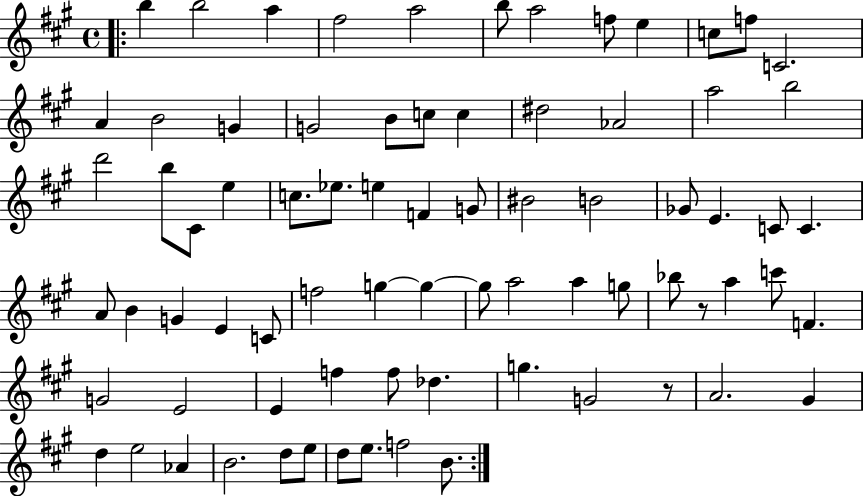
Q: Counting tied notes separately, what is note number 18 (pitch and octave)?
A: C5